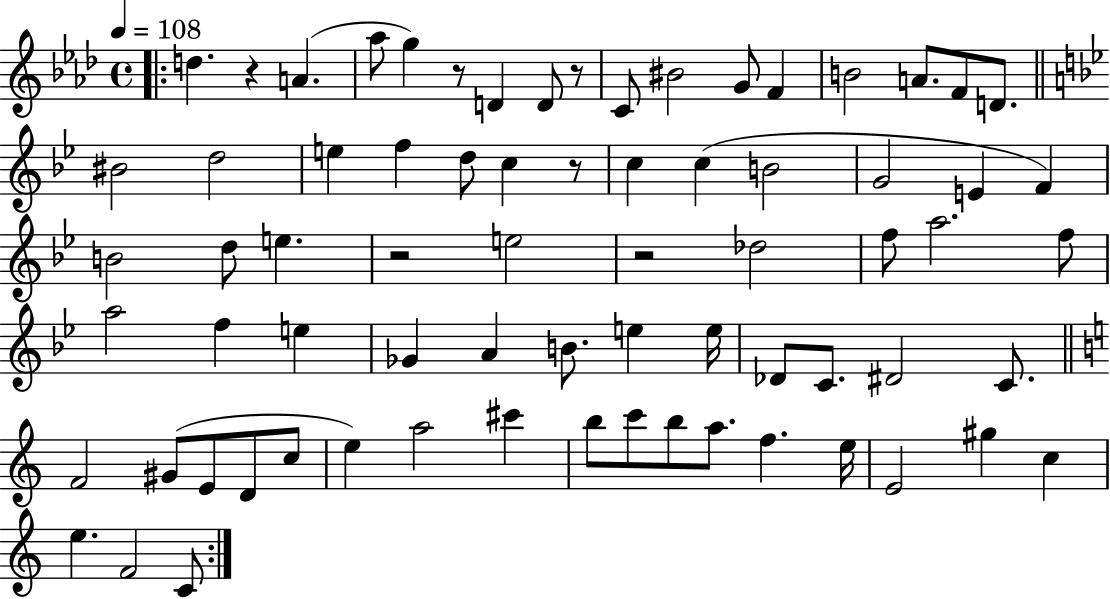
{
  \clef treble
  \time 4/4
  \defaultTimeSignature
  \key aes \major
  \tempo 4 = 108
  \repeat volta 2 { \bar ".|:" d''4. r4 a'4.( | aes''8 g''4) r8 d'4 d'8 r8 | c'8 bis'2 g'8 f'4 | b'2 a'8. f'8 d'8. | \break \bar "||" \break \key bes \major bis'2 d''2 | e''4 f''4 d''8 c''4 r8 | c''4 c''4( b'2 | g'2 e'4 f'4) | \break b'2 d''8 e''4. | r2 e''2 | r2 des''2 | f''8 a''2. f''8 | \break a''2 f''4 e''4 | ges'4 a'4 b'8. e''4 e''16 | des'8 c'8. dis'2 c'8. | \bar "||" \break \key c \major f'2 gis'8( e'8 d'8 c''8 | e''4) a''2 cis'''4 | b''8 c'''8 b''8 a''8. f''4. e''16 | e'2 gis''4 c''4 | \break e''4. f'2 c'8 | }
}